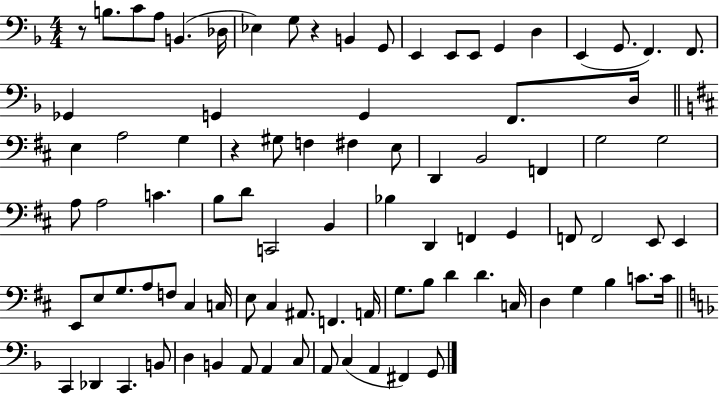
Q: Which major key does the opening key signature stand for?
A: F major